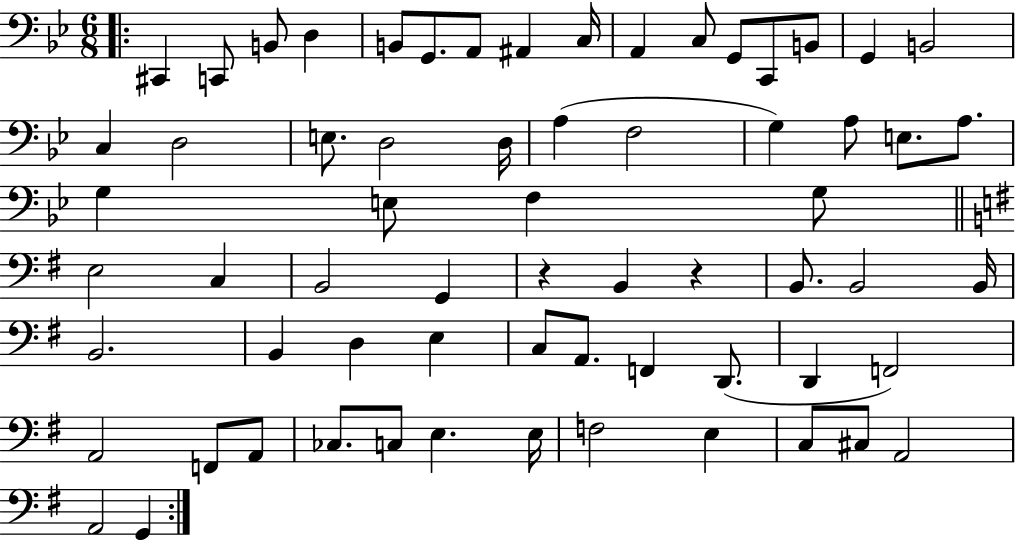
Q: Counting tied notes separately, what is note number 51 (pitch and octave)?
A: F2